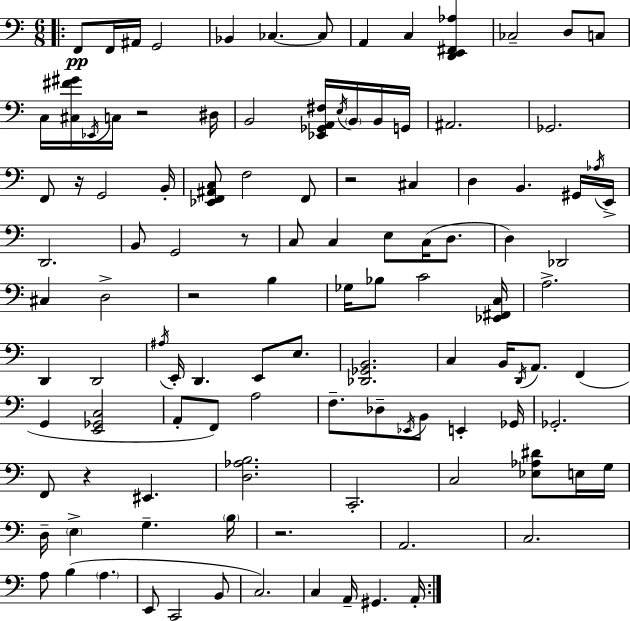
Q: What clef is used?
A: bass